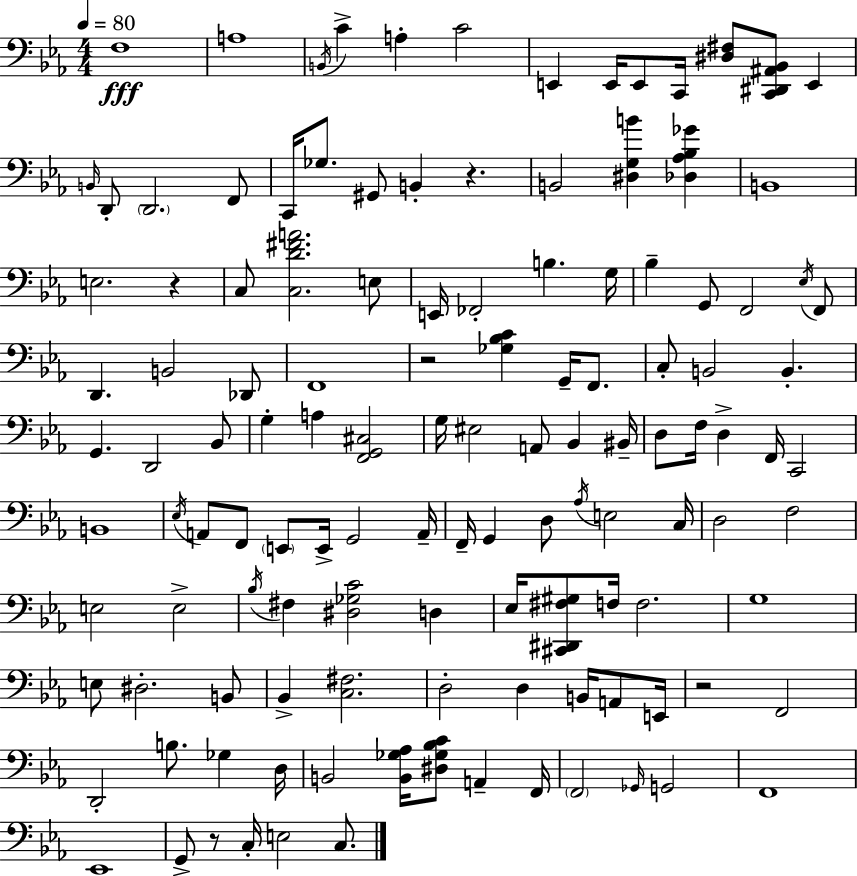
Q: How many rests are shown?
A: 5